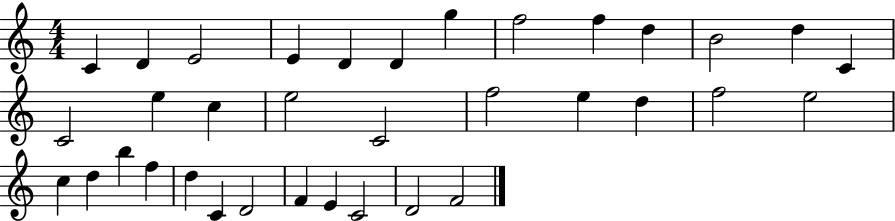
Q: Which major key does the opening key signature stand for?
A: C major